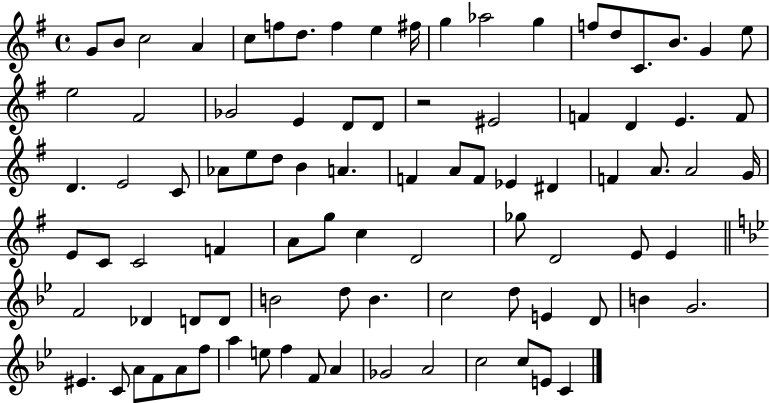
{
  \clef treble
  \time 4/4
  \defaultTimeSignature
  \key g \major
  g'8 b'8 c''2 a'4 | c''8 f''8 d''8. f''4 e''4 fis''16 | g''4 aes''2 g''4 | f''8 d''8 c'8. b'8. g'4 e''8 | \break e''2 fis'2 | ges'2 e'4 d'8 d'8 | r2 eis'2 | f'4 d'4 e'4. f'8 | \break d'4. e'2 c'8 | aes'8 e''8 d''8 b'4 a'4. | f'4 a'8 f'8 ees'4 dis'4 | f'4 a'8. a'2 g'16 | \break e'8 c'8 c'2 f'4 | a'8 g''8 c''4 d'2 | ges''8 d'2 e'8 e'4 | \bar "||" \break \key g \minor f'2 des'4 d'8 d'8 | b'2 d''8 b'4. | c''2 d''8 e'4 d'8 | b'4 g'2. | \break eis'4. c'8 a'8 f'8 a'8 f''8 | a''4 e''8 f''4 f'8 a'4 | ges'2 a'2 | c''2 c''8 e'8 c'4 | \break \bar "|."
}